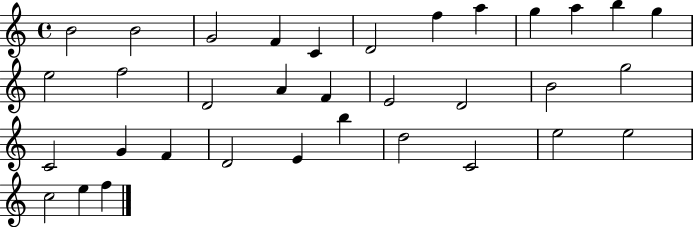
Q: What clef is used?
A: treble